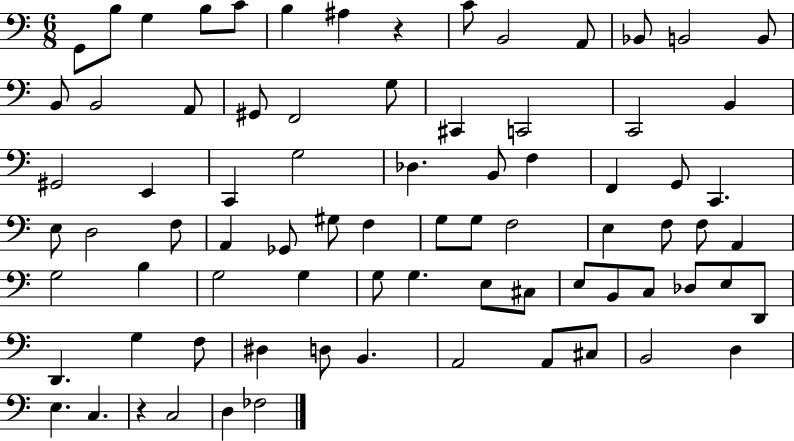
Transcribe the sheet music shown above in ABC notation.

X:1
T:
M:6/8
L:1/8
K:C clef=bass
G,, B, G,2 B, C | B,2 ^A,2 z2 | C B,,4 A,, | _B,, =B,,4 =B,, |
B,, B,,4 A,, | ^G,, F,,4 =G, | ^C,,2 =C,,4 | C,,4 B,,2 |
^G,,4 E,,2 | C,,2 G,4 | _D,3 B,, F,2 | F,,2 G,, C,,3 |
E, D,4 F, | A,,2 _G,, ^G, F,2 | G, G, F,4 | E,2 F, F, A,,2 |
G,4 B,2 | G,4 G,2 | G, G,3 E, ^C, | E, B,, C, _D, E, =D,, |
D,,3 G,2 F, | ^D,2 =D, B,,3 | A,,4 A,, ^C, | B,,4 D,2 |
E,3 C,3 | z2 C,4 | D,2 _F,4 |]